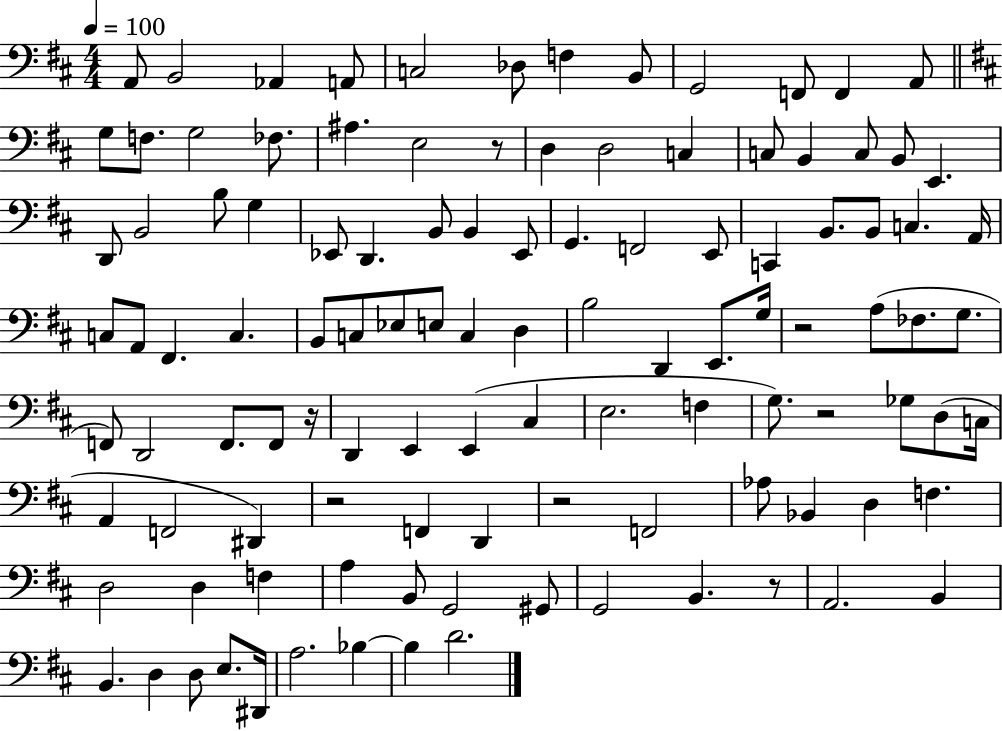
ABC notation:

X:1
T:
M:4/4
L:1/8
Q:1/4=100
K:D clef=bass
A,, B,,4 _A,,2 =A,, | =C,4 _D, =F,2 B,, | G,,4 =F,, =F,,2 A,, ||
K:D clef=bass
G, =F,3/2 G,4 _F,3/2 | ^A,3 E,4 z | D,2 D,4 =C,2 | =C, B,,2 =C, B,, E,,3 |
D,, B,,4 B, G,2 | _E,, D,,3 B,, B,,2 _E,, | G,,3 =F,,4 E,, | =C,,2 B,,3/2 B,, =C,3 A,,/2 |
=C, A,, F,,3 =C,3 | B,, =C, _E, =E, =C,2 D,2 | B,4 D,,2 E,,3/2 G,/2 | z4 (A, _F,3/2 G,3/2 |
=F,,) D,,4 =F,,3/2 =F,, z/2 | D,,2 E,,2 (E,,2 C,2 | E,6 =F,2 | G,3/2) z4 _G, (D, =C,/2 |
A,,2 =F,,4 ^D,,2) | z4 =F,,2 D,,2 | z4 =F,,4 | _A, _B,,2 D,2 =F,3 |
D,4 D,2 =F,2 | A,2 B,, G,,4 ^G,, | G,,4 B,,3 z | A,,6 B,,2 |
B,,3 D,2 D, E,3/2 ^D,,/2 | A,6 _B,2- | _B,2 D6 |]